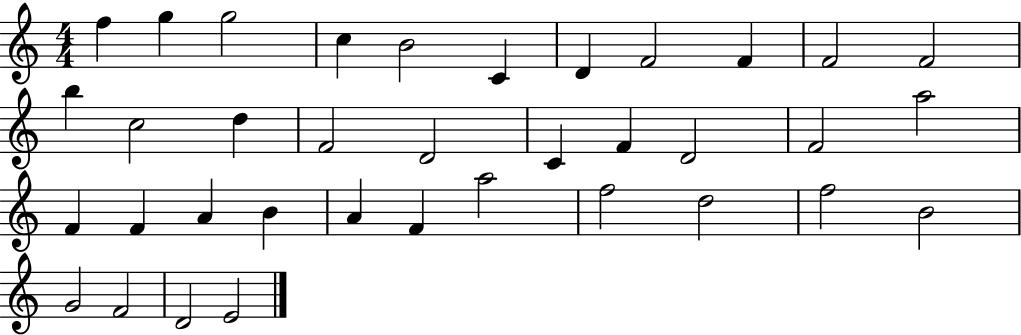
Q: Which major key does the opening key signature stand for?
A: C major